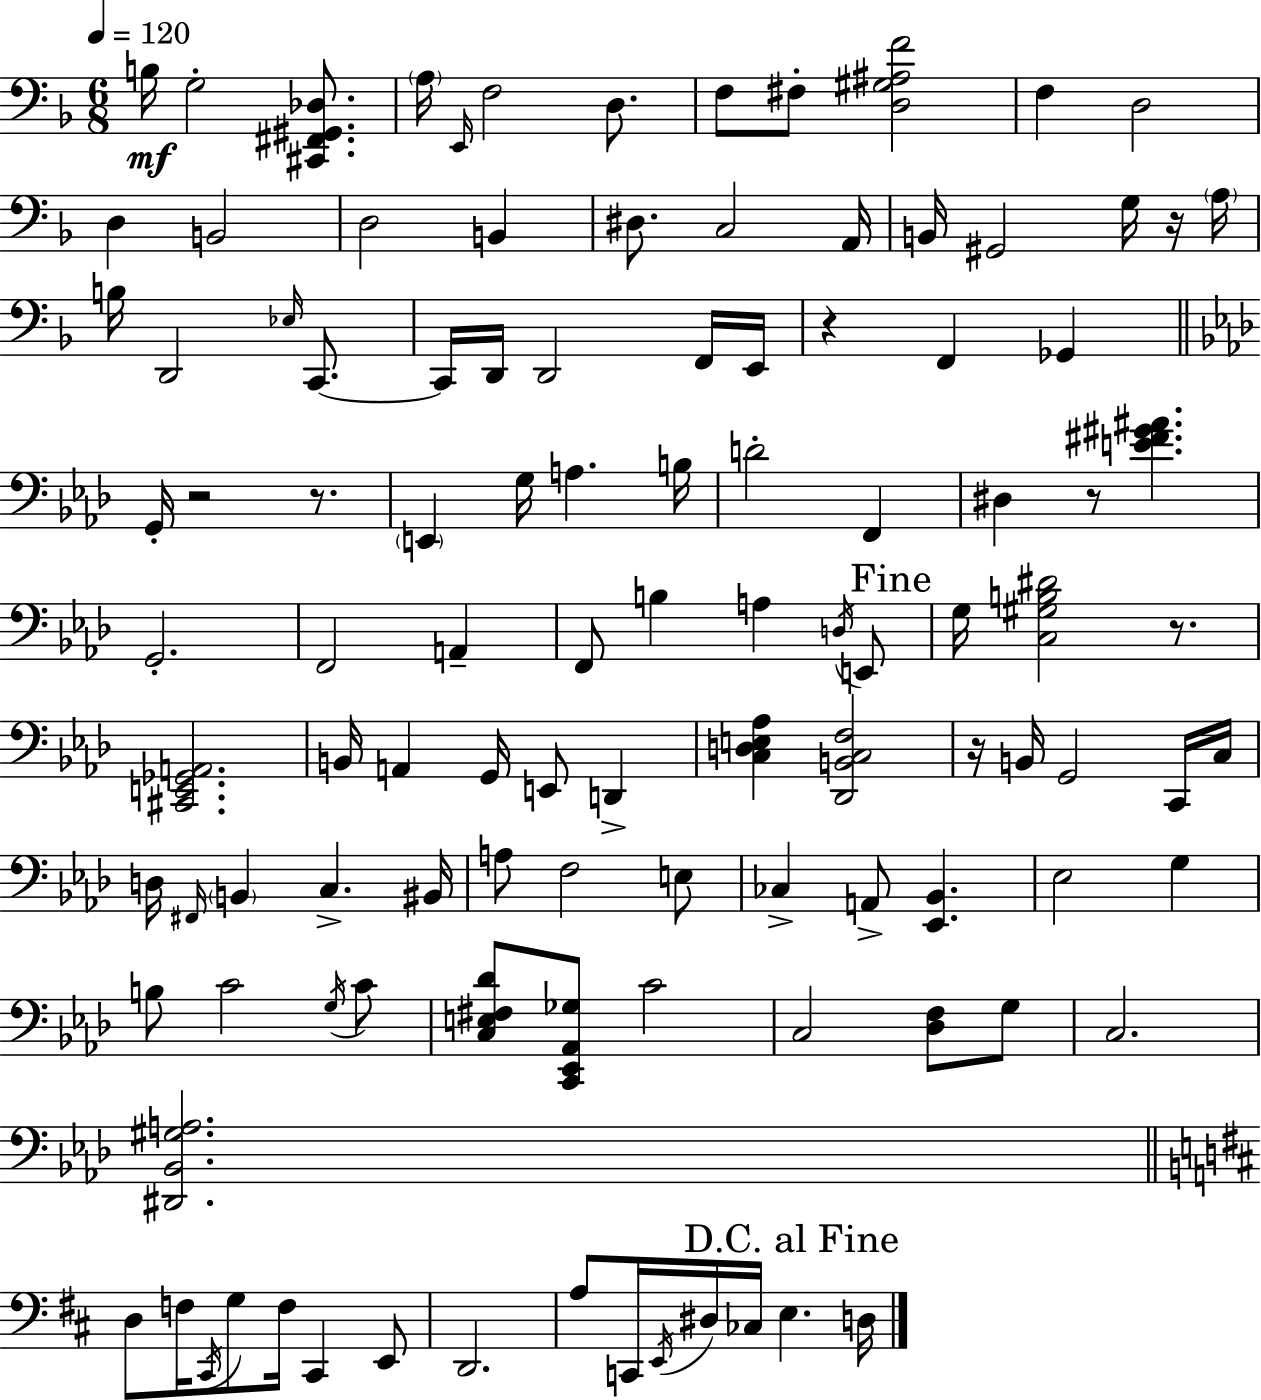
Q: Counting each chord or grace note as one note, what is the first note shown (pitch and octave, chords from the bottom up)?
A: B3